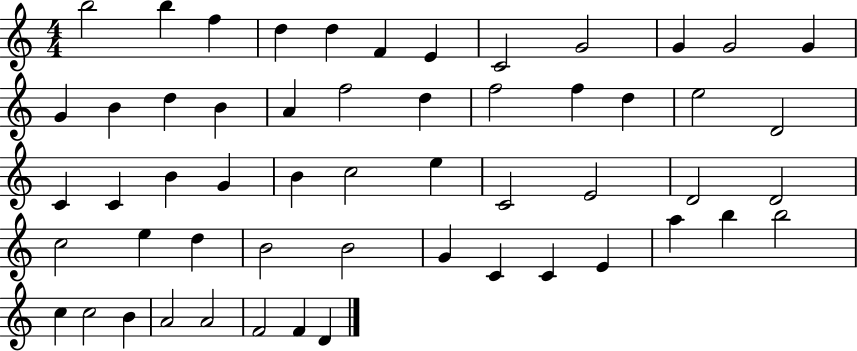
X:1
T:
M:4/4
L:1/8
K:C
b4 b2 f2 | d2 d2 F2 E2 | C4 G4 | G2 G4 G2 |
G2 B2 d2 B2 | A2 f4 d2 | f4 f2 d2 | e4 D4 |
C2 C2 B2 G2 | B2 c4 e2 | C4 E4 | D4 D4 |
c4 e2 d2 | B4 B4 | G2 C2 C2 E2 | a2 b2 b4 |
c2 c4 B2 | A4 A4 | F4 F2 D2 |]